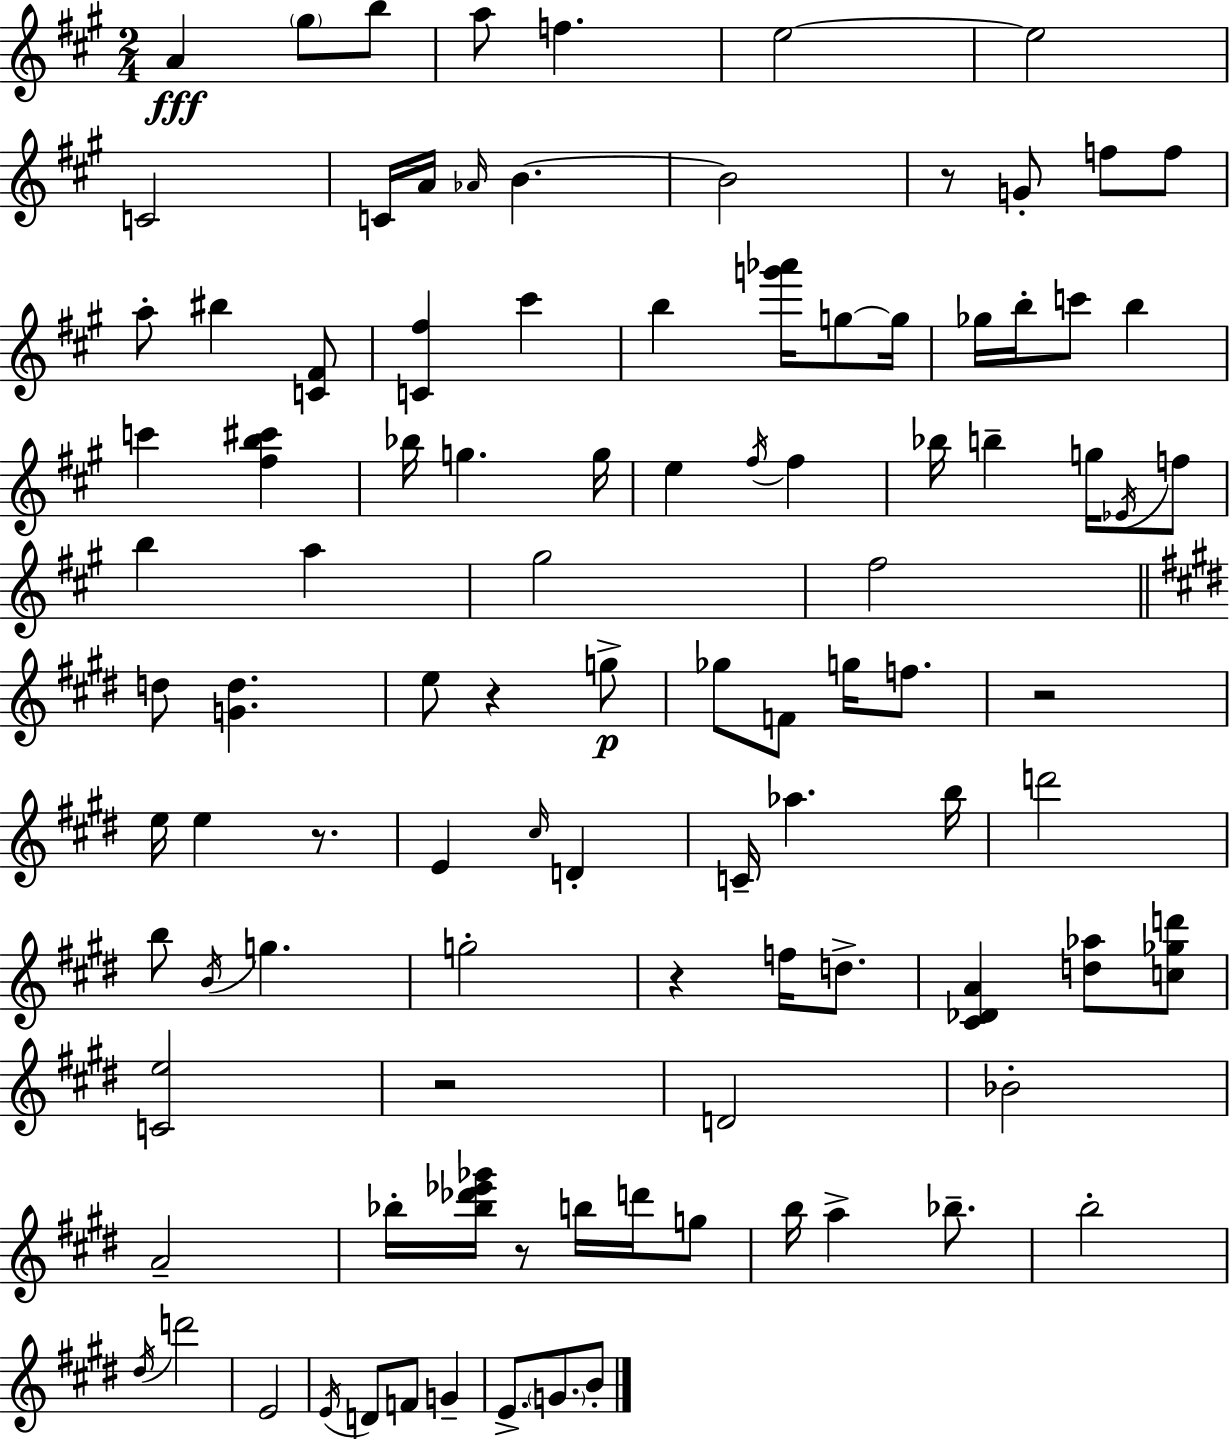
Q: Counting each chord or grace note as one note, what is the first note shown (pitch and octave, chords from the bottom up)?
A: A4